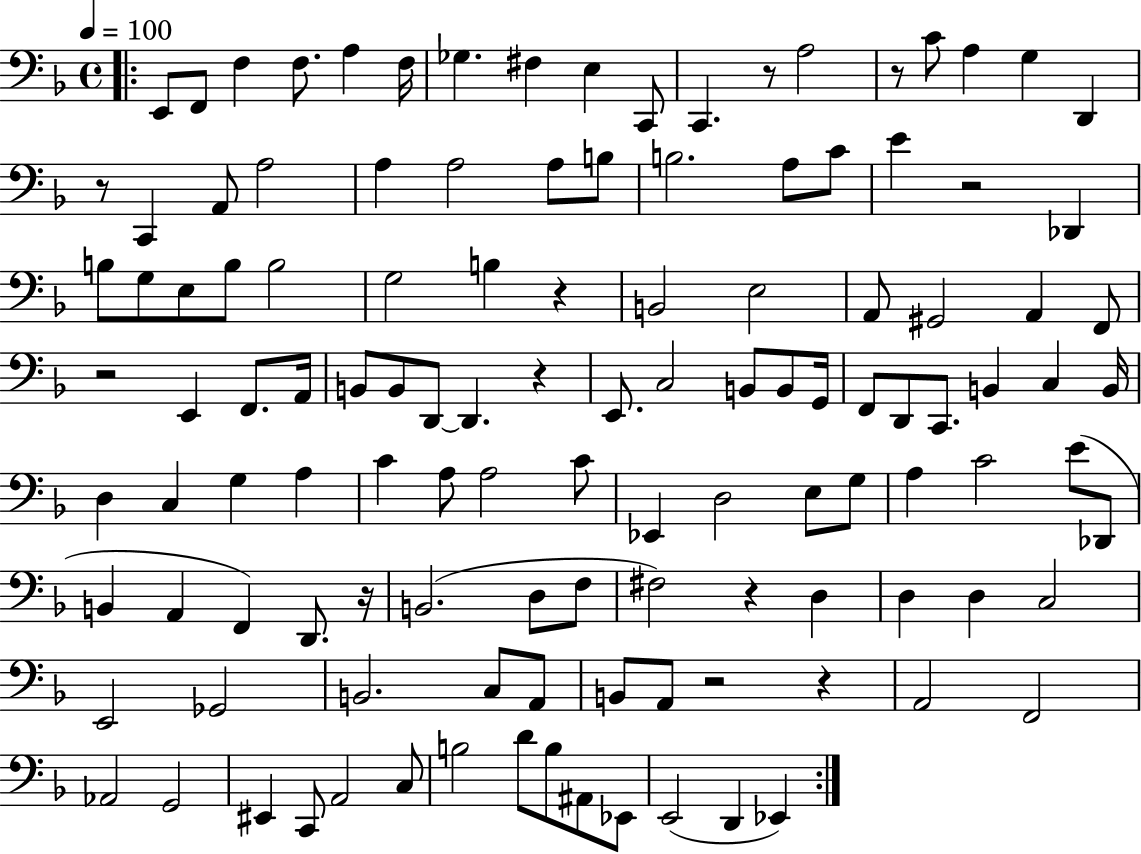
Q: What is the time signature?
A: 4/4